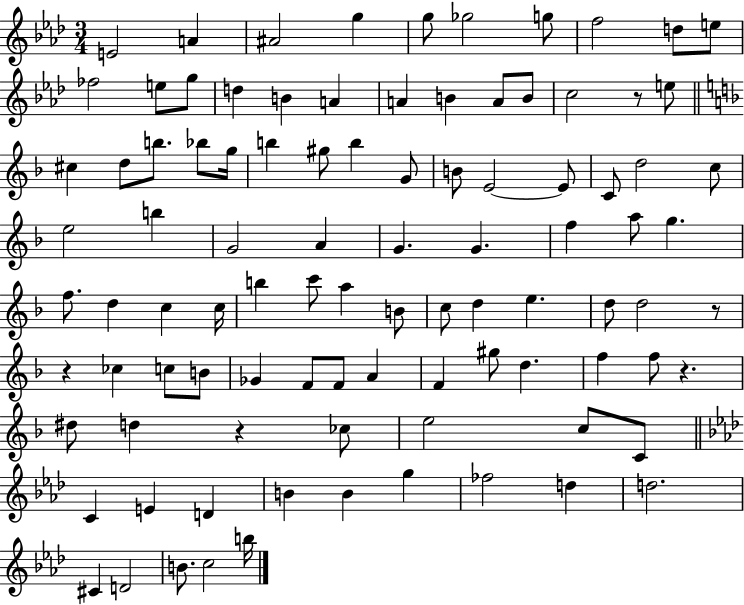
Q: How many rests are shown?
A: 5